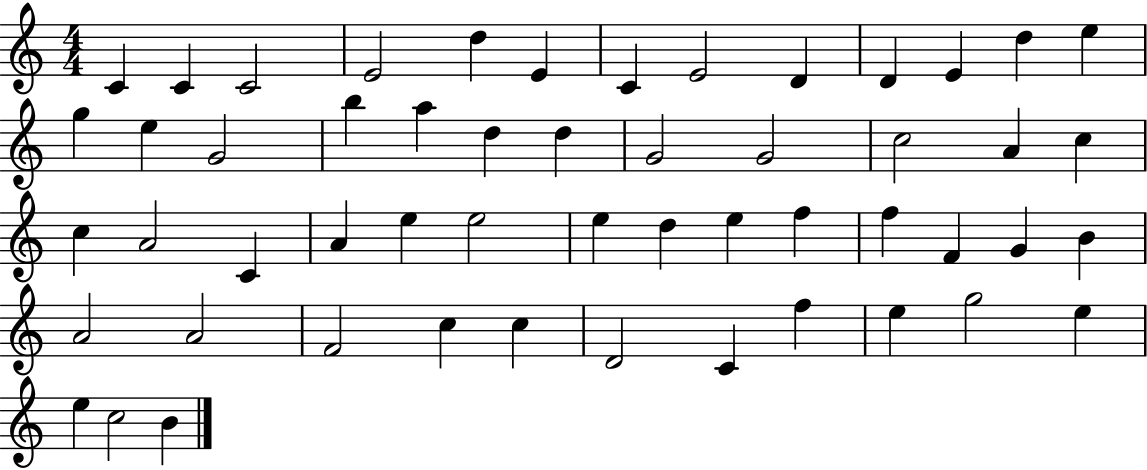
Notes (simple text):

C4/q C4/q C4/h E4/h D5/q E4/q C4/q E4/h D4/q D4/q E4/q D5/q E5/q G5/q E5/q G4/h B5/q A5/q D5/q D5/q G4/h G4/h C5/h A4/q C5/q C5/q A4/h C4/q A4/q E5/q E5/h E5/q D5/q E5/q F5/q F5/q F4/q G4/q B4/q A4/h A4/h F4/h C5/q C5/q D4/h C4/q F5/q E5/q G5/h E5/q E5/q C5/h B4/q